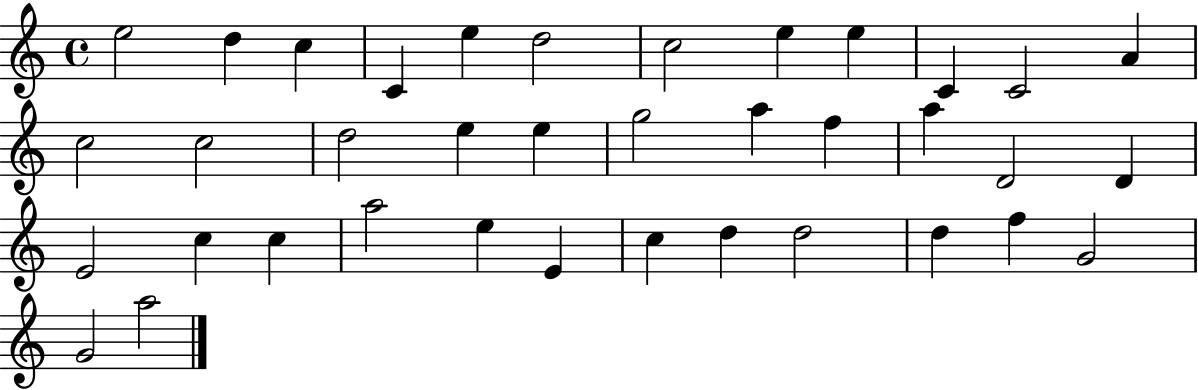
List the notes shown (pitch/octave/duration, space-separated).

E5/h D5/q C5/q C4/q E5/q D5/h C5/h E5/q E5/q C4/q C4/h A4/q C5/h C5/h D5/h E5/q E5/q G5/h A5/q F5/q A5/q D4/h D4/q E4/h C5/q C5/q A5/h E5/q E4/q C5/q D5/q D5/h D5/q F5/q G4/h G4/h A5/h